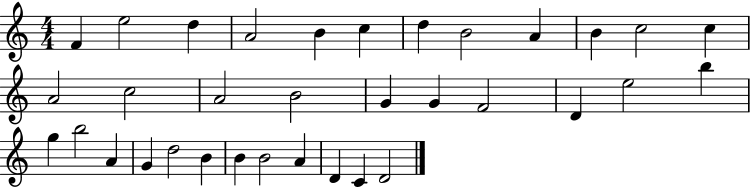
F4/q E5/h D5/q A4/h B4/q C5/q D5/q B4/h A4/q B4/q C5/h C5/q A4/h C5/h A4/h B4/h G4/q G4/q F4/h D4/q E5/h B5/q G5/q B5/h A4/q G4/q D5/h B4/q B4/q B4/h A4/q D4/q C4/q D4/h